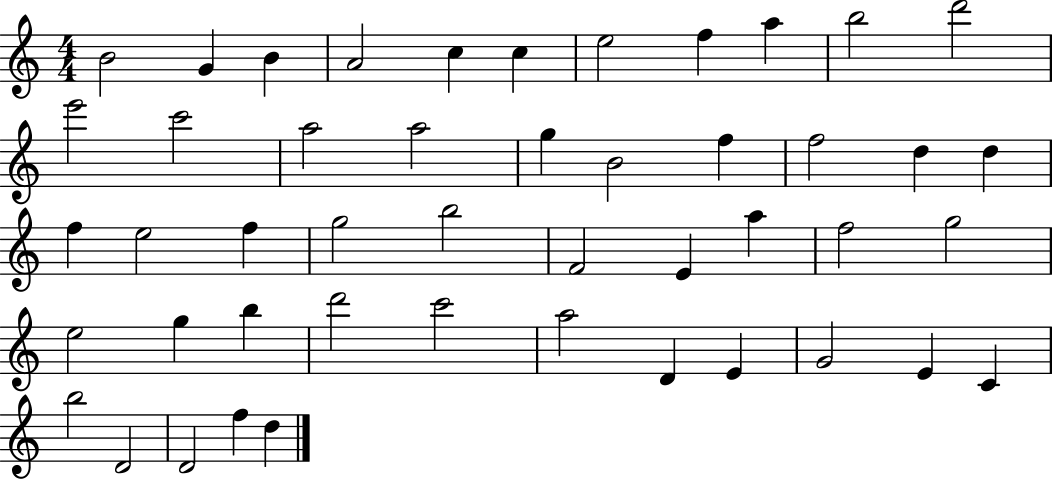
{
  \clef treble
  \numericTimeSignature
  \time 4/4
  \key c \major
  b'2 g'4 b'4 | a'2 c''4 c''4 | e''2 f''4 a''4 | b''2 d'''2 | \break e'''2 c'''2 | a''2 a''2 | g''4 b'2 f''4 | f''2 d''4 d''4 | \break f''4 e''2 f''4 | g''2 b''2 | f'2 e'4 a''4 | f''2 g''2 | \break e''2 g''4 b''4 | d'''2 c'''2 | a''2 d'4 e'4 | g'2 e'4 c'4 | \break b''2 d'2 | d'2 f''4 d''4 | \bar "|."
}